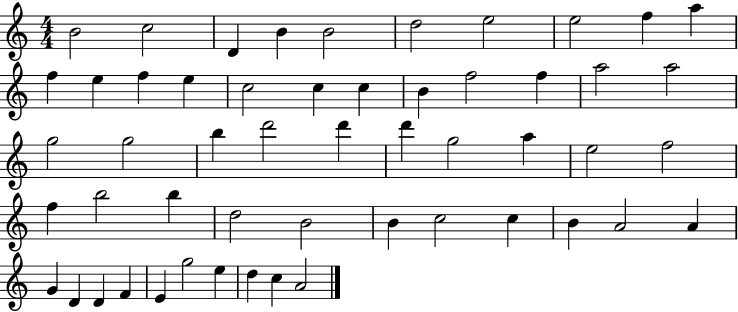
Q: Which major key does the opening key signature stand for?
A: C major